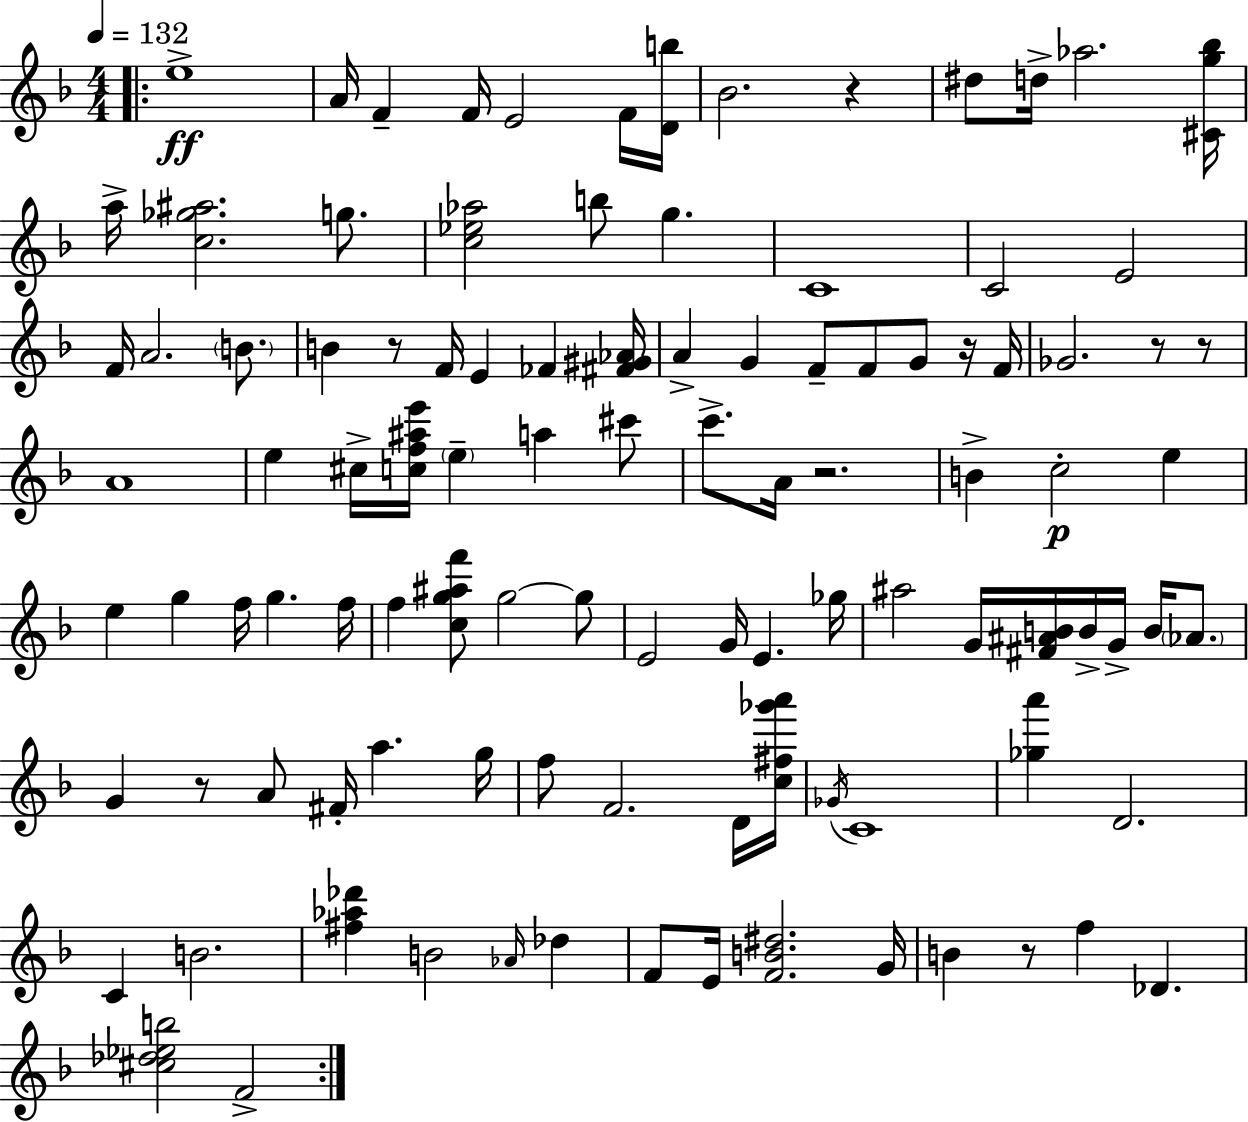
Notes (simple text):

E5/w A4/s F4/q F4/s E4/h F4/s [D4,B5]/s Bb4/h. R/q D#5/e D5/s Ab5/h. [C#4,G5,Bb5]/s A5/s [C5,Gb5,A#5]/h. G5/e. [C5,Eb5,Ab5]/h B5/e G5/q. C4/w C4/h E4/h F4/s A4/h. B4/e. B4/q R/e F4/s E4/q Fb4/q [F#4,G#4,Ab4]/s A4/q G4/q F4/e F4/e G4/e R/s F4/s Gb4/h. R/e R/e A4/w E5/q C#5/s [C5,F5,A#5,E6]/s E5/q A5/q C#6/e C6/e. A4/s R/h. B4/q C5/h E5/q E5/q G5/q F5/s G5/q. F5/s F5/q [C5,G5,A#5,F6]/e G5/h G5/e E4/h G4/s E4/q. Gb5/s A#5/h G4/s [F#4,A#4,B4]/s B4/s G4/s B4/s Ab4/e. G4/q R/e A4/e F#4/s A5/q. G5/s F5/e F4/h. D4/s [C5,F#5,Gb6,A6]/s {Gb4/s} C4/w [Gb5,A6]/q D4/h. C4/q B4/h. [F#5,Ab5,Db6]/q B4/h {Ab4/s} Db5/q F4/e E4/s [F4,B4,D#5]/h. G4/s B4/q R/e F5/q Db4/q. [C#5,Db5,Eb5,B5]/h F4/h